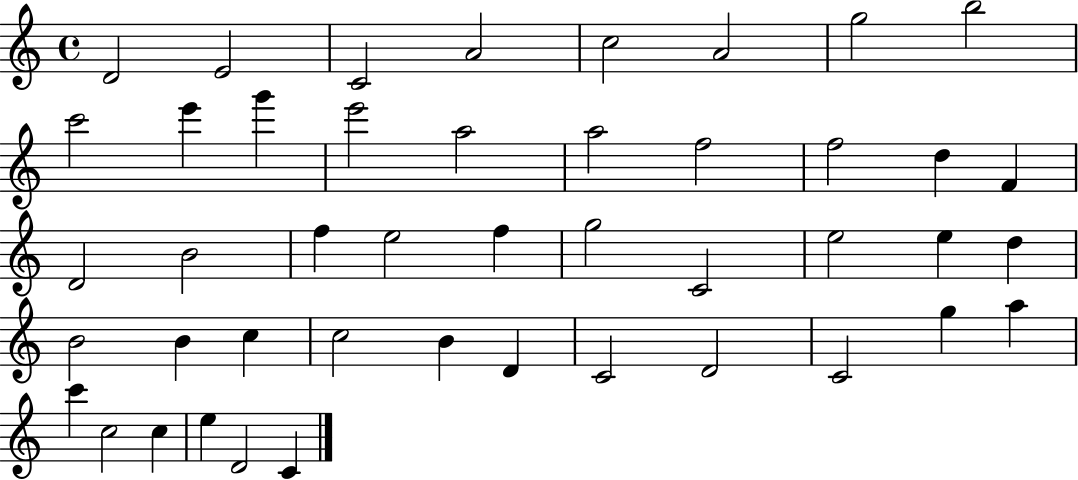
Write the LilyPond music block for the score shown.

{
  \clef treble
  \time 4/4
  \defaultTimeSignature
  \key c \major
  d'2 e'2 | c'2 a'2 | c''2 a'2 | g''2 b''2 | \break c'''2 e'''4 g'''4 | e'''2 a''2 | a''2 f''2 | f''2 d''4 f'4 | \break d'2 b'2 | f''4 e''2 f''4 | g''2 c'2 | e''2 e''4 d''4 | \break b'2 b'4 c''4 | c''2 b'4 d'4 | c'2 d'2 | c'2 g''4 a''4 | \break c'''4 c''2 c''4 | e''4 d'2 c'4 | \bar "|."
}